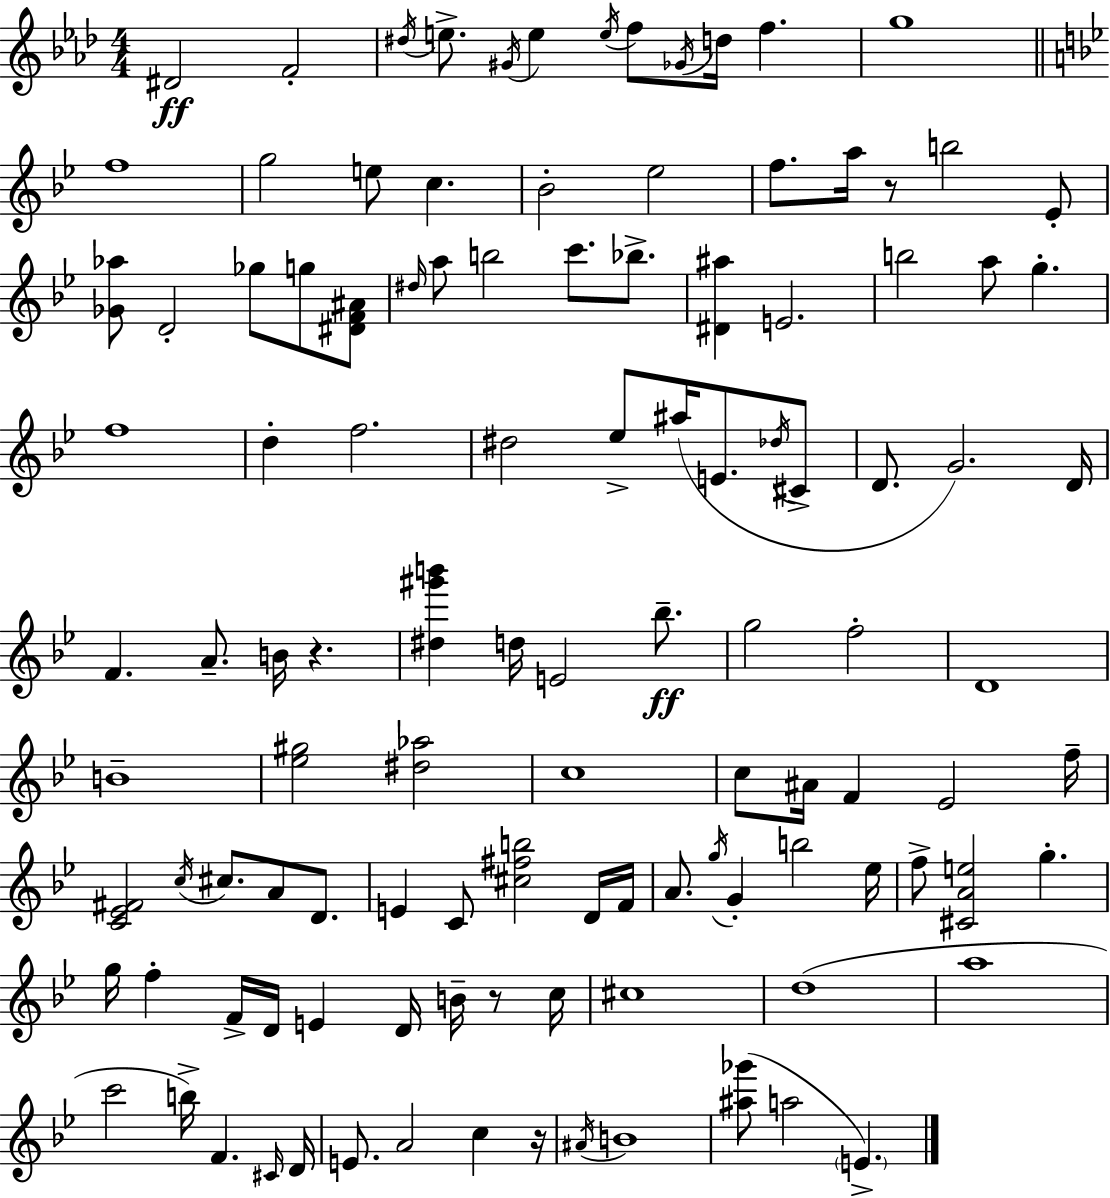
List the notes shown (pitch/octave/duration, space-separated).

D#4/h F4/h {D#5/s} E5/e. {G#4/s} E5/q {E5/s} F5/e {Gb4/s} D5/s F5/q. G5/w F5/w G5/h E5/e C5/q. Bb4/h Eb5/h F5/e. A5/s R/e B5/h Eb4/e [Gb4,Ab5]/e D4/h Gb5/e G5/e [D#4,F4,A#4]/e {D#5/s} A5/e B5/h C6/e. Bb5/e. [D#4,A#5]/q E4/h. B5/h A5/e G5/q. F5/w D5/q F5/h. D#5/h Eb5/e A#5/s E4/e. {Db5/s} C#4/e D4/e. G4/h. D4/s F4/q. A4/e. B4/s R/q. [D#5,G#6,B6]/q D5/s E4/h Bb5/e. G5/h F5/h D4/w B4/w [Eb5,G#5]/h [D#5,Ab5]/h C5/w C5/e A#4/s F4/q Eb4/h F5/s [C4,Eb4,F#4]/h {C5/s} C#5/e. A4/e D4/e. E4/q C4/e [C#5,F#5,B5]/h D4/s F4/s A4/e. {G5/s} G4/q B5/h Eb5/s F5/e [C#4,A4,E5]/h G5/q. G5/s F5/q F4/s D4/s E4/q D4/s B4/s R/e C5/s C#5/w D5/w A5/w C6/h B5/s F4/q. {C#4/s} D4/s E4/e. A4/h C5/q R/s {A#4/s} B4/w [A#5,Gb6]/e A5/h E4/q.